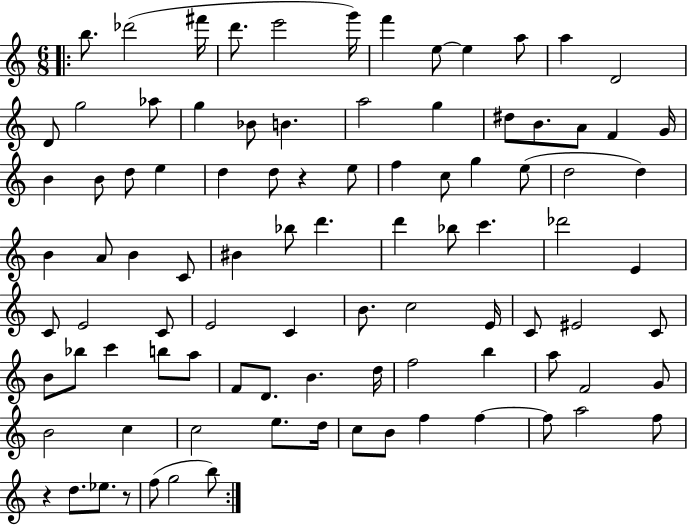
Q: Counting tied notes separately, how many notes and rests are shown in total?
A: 95